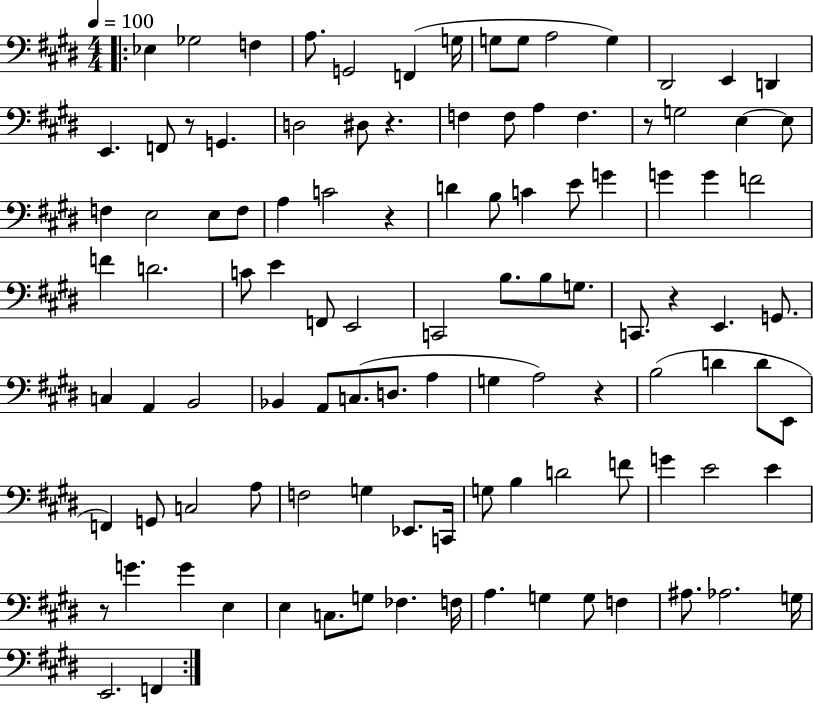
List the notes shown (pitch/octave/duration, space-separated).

Eb3/q Gb3/h F3/q A3/e. G2/h F2/q G3/s G3/e G3/e A3/h G3/q D#2/h E2/q D2/q E2/q. F2/e R/e G2/q. D3/h D#3/e R/q. F3/q F3/e A3/q F3/q. R/e G3/h E3/q E3/e F3/q E3/h E3/e F3/e A3/q C4/h R/q D4/q B3/e C4/q E4/e G4/q G4/q G4/q F4/h F4/q D4/h. C4/e E4/q F2/e E2/h C2/h B3/e. B3/e G3/e. C2/e. R/q E2/q. G2/e. C3/q A2/q B2/h Bb2/q A2/e C3/e. D3/e. A3/q G3/q A3/h R/q B3/h D4/q D4/e E2/e F2/q G2/e C3/h A3/e F3/h G3/q Eb2/e. C2/s G3/e B3/q D4/h F4/e G4/q E4/h E4/q R/e G4/q. G4/q E3/q E3/q C3/e. G3/e Fb3/q. F3/s A3/q. G3/q G3/e F3/q A#3/e. Ab3/h. G3/s E2/h. F2/q